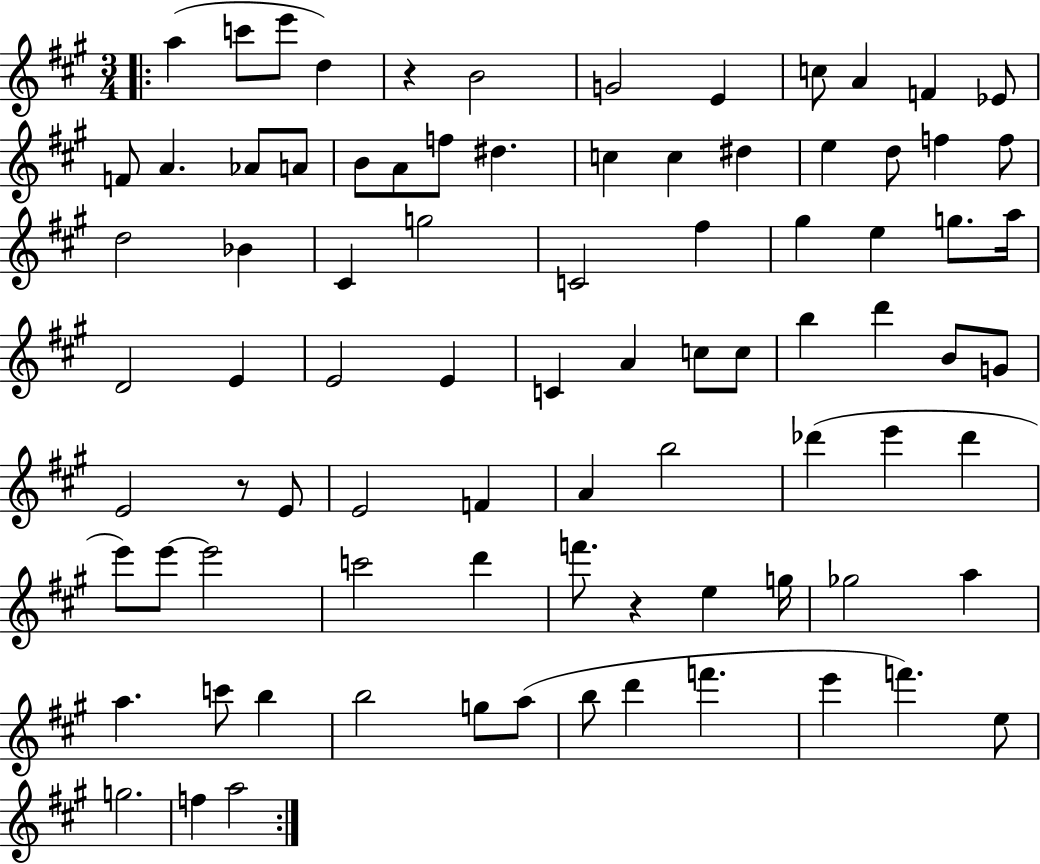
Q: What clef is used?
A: treble